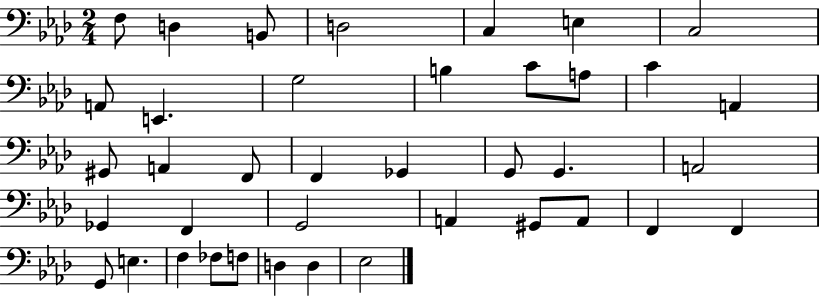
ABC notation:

X:1
T:
M:2/4
L:1/8
K:Ab clef=bass
F, =D,2 =B,, | =D,4 | C,2 =E,2 | C,4 |
=A,, =E,,3 | G,4 | =B,2 C =A, | C2 =A,,2 |
^G,, =A,,2 F,, | F,,2 _G,,2 | G,, G,,3 | =A,,4 |
_G,,2 F,,2 | G,,4 | =A,,2 ^G,, =A,, | F,,2 F,,2 |
G,, =E,3 | F,2 _F, =F, | =D,2 =D,2 | E,4 |]